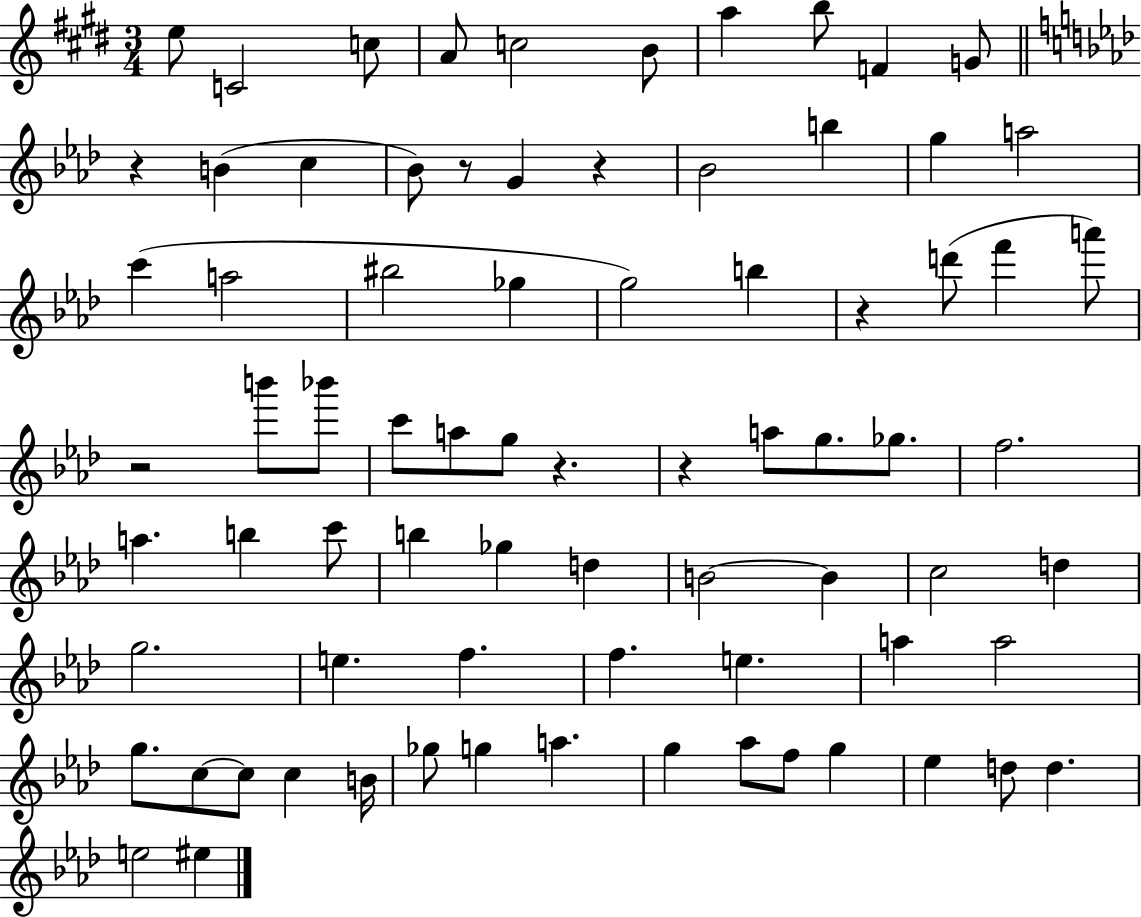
X:1
T:
M:3/4
L:1/8
K:E
e =C4 =c | A =c4 B | a2 b =F2 =G ||
K:Ab
z2 (=B2 c2 | B) z G2 z2 | B4 =b2 | g2 =a4 |
(c'2 =a4 | ^b4 _g2 | g4) =b2 | z2 (=d' f'2 =a') |
z4 =b' _b' | c' =a g z3 | z2 =a g3/2 _g3/2 | f6 |
=a3 =b2 c' | =b2 _g2 =d2 | =B4- =B2 | c4 =d2 |
g6 | =e3 f3 | f3 =e3 | =a2 =a4 |
g3/2 c- c c2 =B/2 | _g =g2 =a3 | g2 a f g2 | e2 =d =d3 |
=e4 ^e2 |]